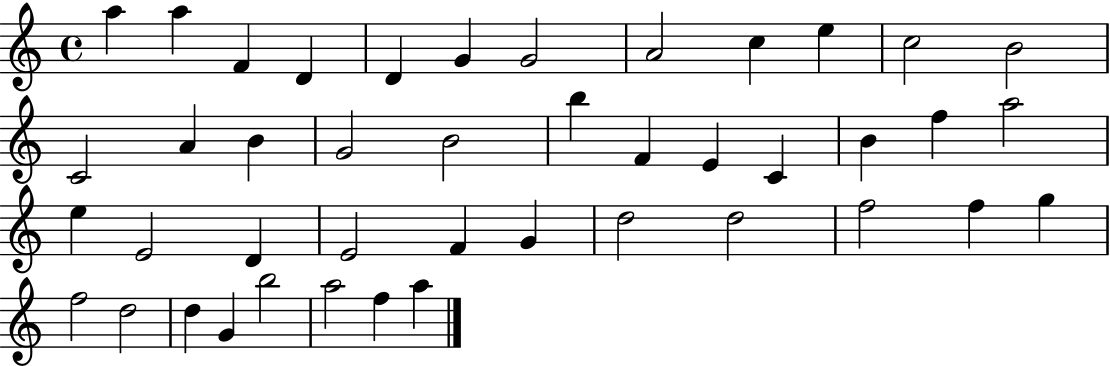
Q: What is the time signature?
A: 4/4